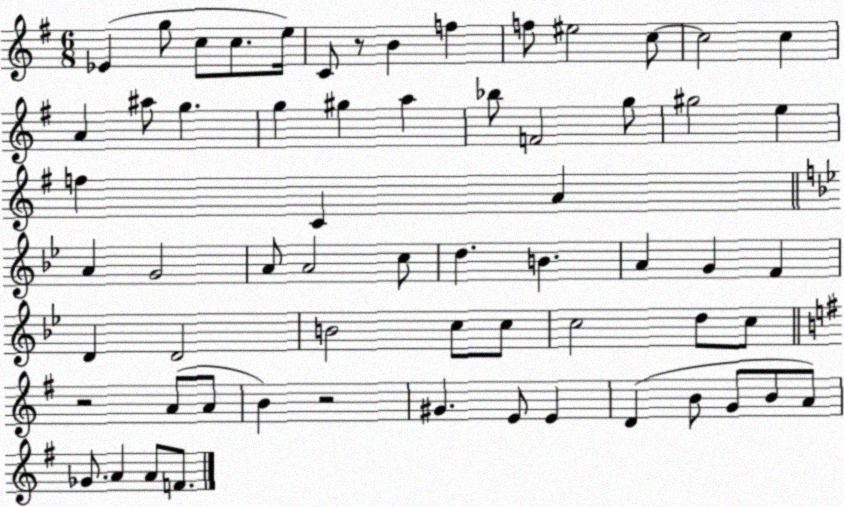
X:1
T:
M:6/8
L:1/8
K:G
(_E2 g c c3/2 =e/2) | C z B2 =f2 | =f ^e4 c- | c4 c2 |
A2 ^a g3 | g2 ^g2 a2 | _b =F4 g | ^g4 e2 |
=f2 C2 A2 ||
K:Gm
A2 G4 | A A4 c | d3 =B3 | A2 G2 F2 |
D2 D4 | =B4 c c | c4 d c ||
K:G
z4 (A A | B2) z4 | ^G3 E E2 | (D2 B G B A) |
_G3/2 A2 A =F3/2 |]